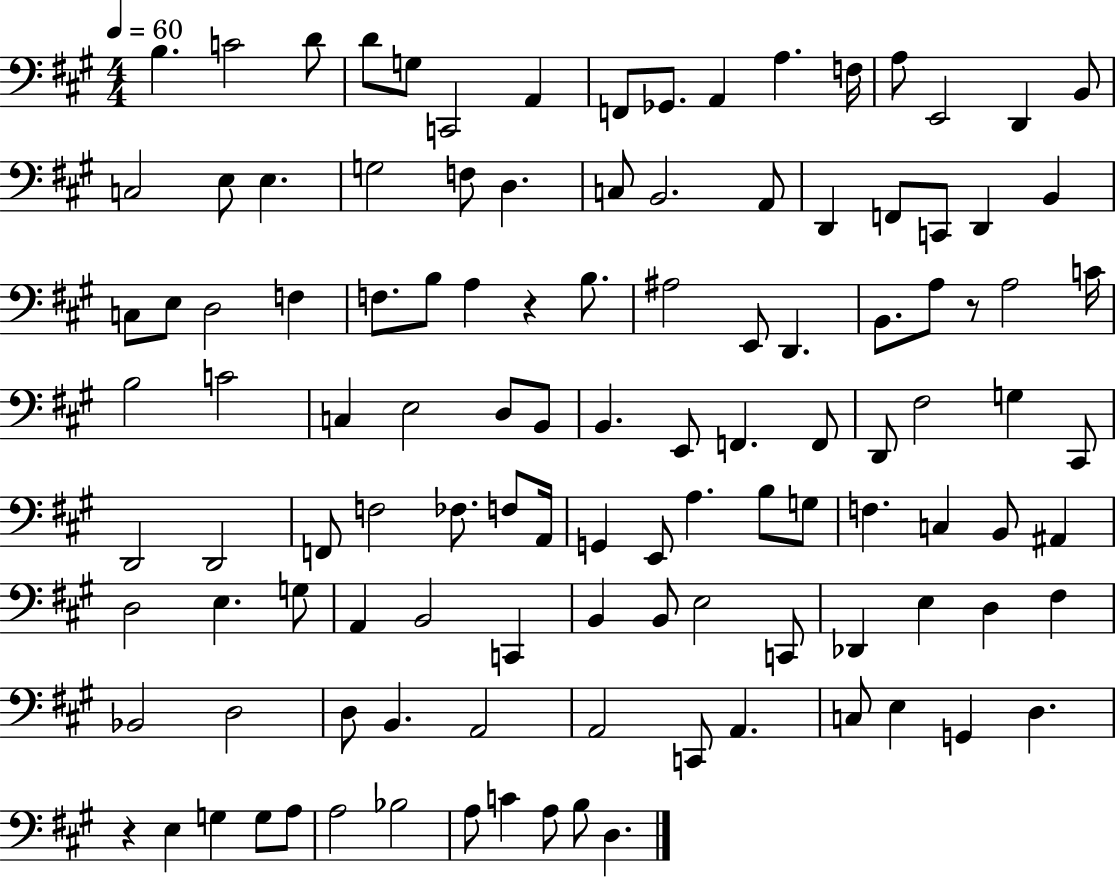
B3/q. C4/h D4/e D4/e G3/e C2/h A2/q F2/e Gb2/e. A2/q A3/q. F3/s A3/e E2/h D2/q B2/e C3/h E3/e E3/q. G3/h F3/e D3/q. C3/e B2/h. A2/e D2/q F2/e C2/e D2/q B2/q C3/e E3/e D3/h F3/q F3/e. B3/e A3/q R/q B3/e. A#3/h E2/e D2/q. B2/e. A3/e R/e A3/h C4/s B3/h C4/h C3/q E3/h D3/e B2/e B2/q. E2/e F2/q. F2/e D2/e F#3/h G3/q C#2/e D2/h D2/h F2/e F3/h Fb3/e. F3/e A2/s G2/q E2/e A3/q. B3/e G3/e F3/q. C3/q B2/e A#2/q D3/h E3/q. G3/e A2/q B2/h C2/q B2/q B2/e E3/h C2/e Db2/q E3/q D3/q F#3/q Bb2/h D3/h D3/e B2/q. A2/h A2/h C2/e A2/q. C3/e E3/q G2/q D3/q. R/q E3/q G3/q G3/e A3/e A3/h Bb3/h A3/e C4/q A3/e B3/e D3/q.